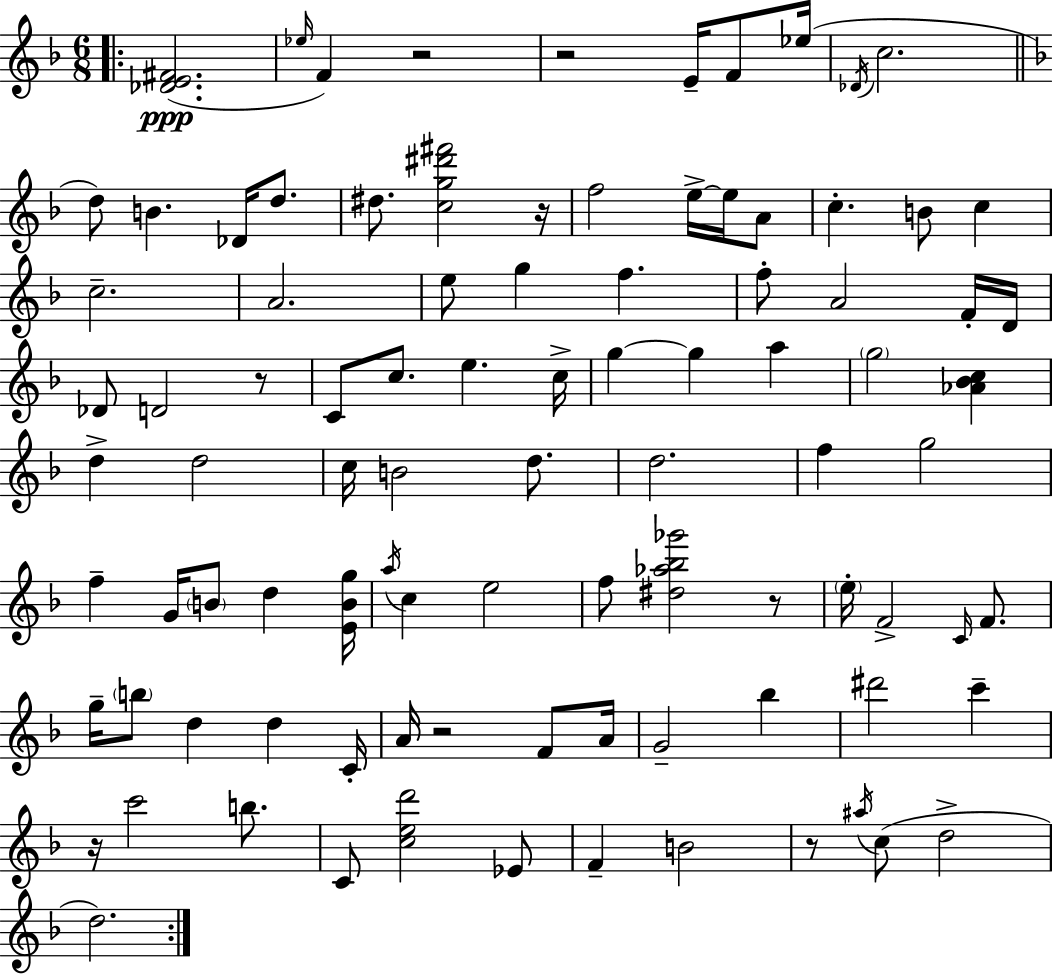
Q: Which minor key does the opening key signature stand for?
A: D minor